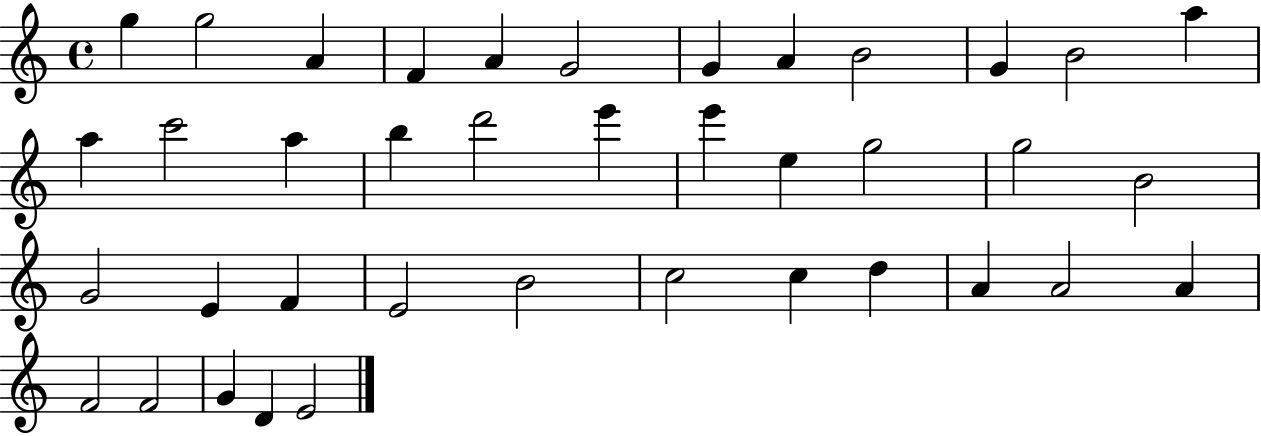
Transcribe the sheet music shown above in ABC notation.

X:1
T:
M:C
L:1/8
K:C
g2 g4 A2 | F2 A2 G4 | G2 A2 B4 | G2 B4 a2 |
a2 c'4 a2 | b2 d'4 e'2 | e'2 e2 g4 | g4 B4 |
G4 E2 F2 | E4 B4 | c4 c2 d2 | A2 A4 A2 |
F4 F4 | G2 D2 E4 |]